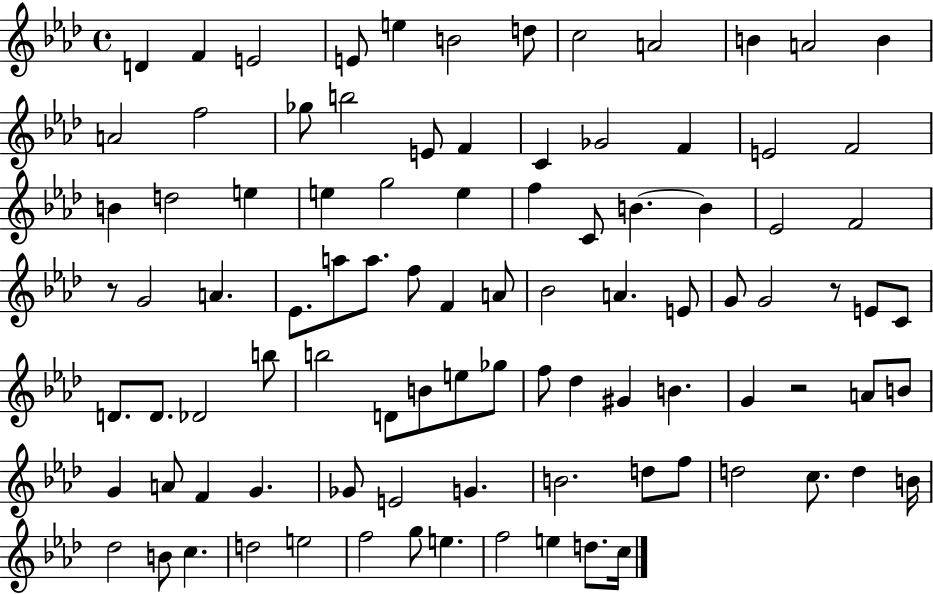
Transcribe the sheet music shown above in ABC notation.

X:1
T:
M:C
L:1/8
K:Ab
=D2 F2 =E4 | =E =e2 =B4 =d | c4 =A4 | =B2 =A4 =B2 |
=A4 f4 | _g =b4 =E F2 | C2 _G4 F2 | =E4 F4 |
=B2 =d4 =e2 | =e2 g4 =e2 | f2 C =B3- =B2 | E4 F4 |
z G4 =A3 | E3/2 =a =a3/2 f F2 =A | B4 =A3 =E | G G4 z =E C |
=D3/2 =D3/2 _D4 =b | =b4 =D =B =e _g | f d2 ^G2 =B3 | G2 z4 =A =B |
G2 =A F2 G3 | _G =E4 =G3 | =B6 =d f | =d4 c3/2 =d2 =B/2 |
d4 =B c3 | =d4 =e4 | f4 g =e3 | f4 =e2 =d3/2 c/2 |]